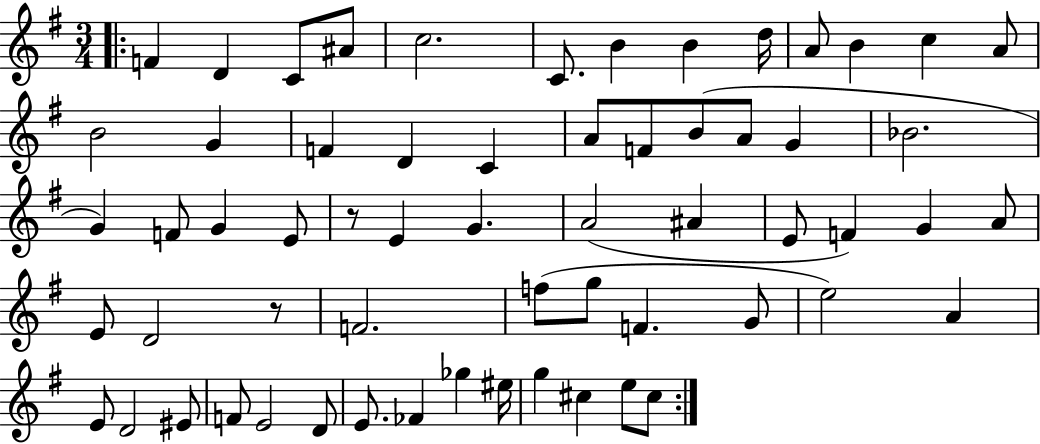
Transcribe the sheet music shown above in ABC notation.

X:1
T:
M:3/4
L:1/8
K:G
|: =F2 D2 C ^A | c6 | C3/2 B2 B2 d/2 | A B2 c2 A |
B4 G2 | =F2 D2 C2 | A =F (B A G2 | _B6 |
G2) =F G2 E | z E2 G3 | (A4 ^A2 | E =F2) G2 A |
E D4 z | =F6 | (=f g =F3 G | e4) A2 |
E D4 ^E | =F E4 D | E3/2 _F2 _g2 ^e/2 | g2 ^c2 e ^c :|